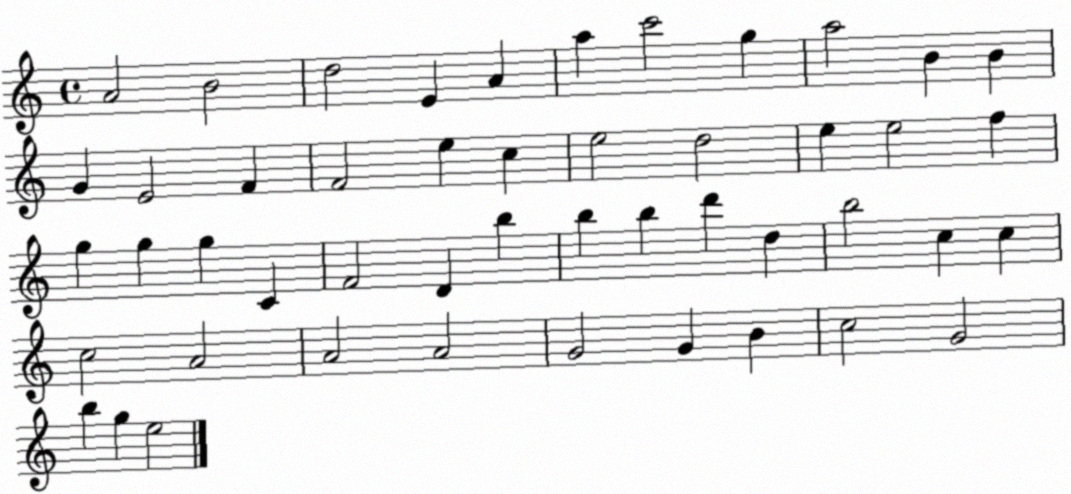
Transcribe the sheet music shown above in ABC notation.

X:1
T:
M:C
L:1/8
K:C
A4 B4 | d4 E2 A2 | a2 c'4 g2 | a4 B2 B2 |
G2 E4 F2 | F4 e2 c2 | e4 d4 | e2 e4 f2 |
g2 g2 g2 C2 | F4 D2 b2 | b2 b2 d'2 d2 | b4 c2 c2 |
c4 A4 | A4 A4 | G4 G2 B2 | c4 G4 |
b2 g2 e4 |]